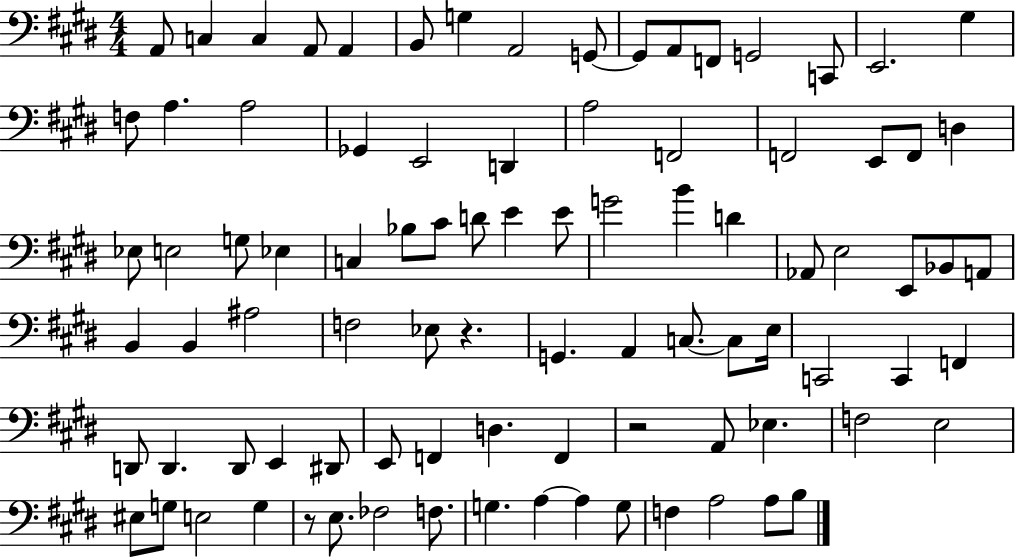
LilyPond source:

{
  \clef bass
  \numericTimeSignature
  \time 4/4
  \key e \major
  a,8 c4 c4 a,8 a,4 | b,8 g4 a,2 g,8~ | g,8 a,8 f,8 g,2 c,8 | e,2. gis4 | \break f8 a4. a2 | ges,4 e,2 d,4 | a2 f,2 | f,2 e,8 f,8 d4 | \break ees8 e2 g8 ees4 | c4 bes8 cis'8 d'8 e'4 e'8 | g'2 b'4 d'4 | aes,8 e2 e,8 bes,8 a,8 | \break b,4 b,4 ais2 | f2 ees8 r4. | g,4. a,4 c8.~ c8 e16 | c,2 c,4 f,4 | \break d,8 d,4. d,8 e,4 dis,8 | e,8 f,4 d4. f,4 | r2 a,8 ees4. | f2 e2 | \break eis8 g8 e2 g4 | r8 e8. fes2 f8. | g4. a4~ a4 g8 | f4 a2 a8 b8 | \break \bar "|."
}